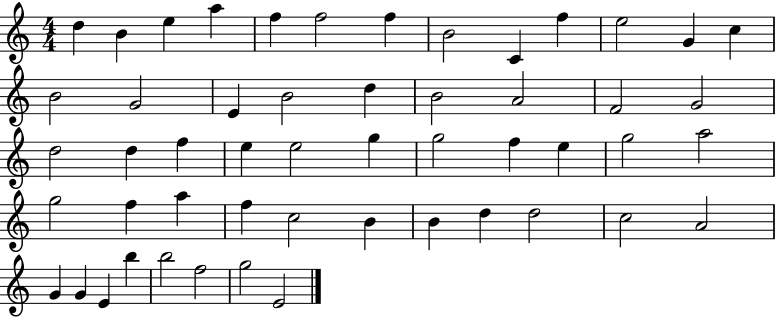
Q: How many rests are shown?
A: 0